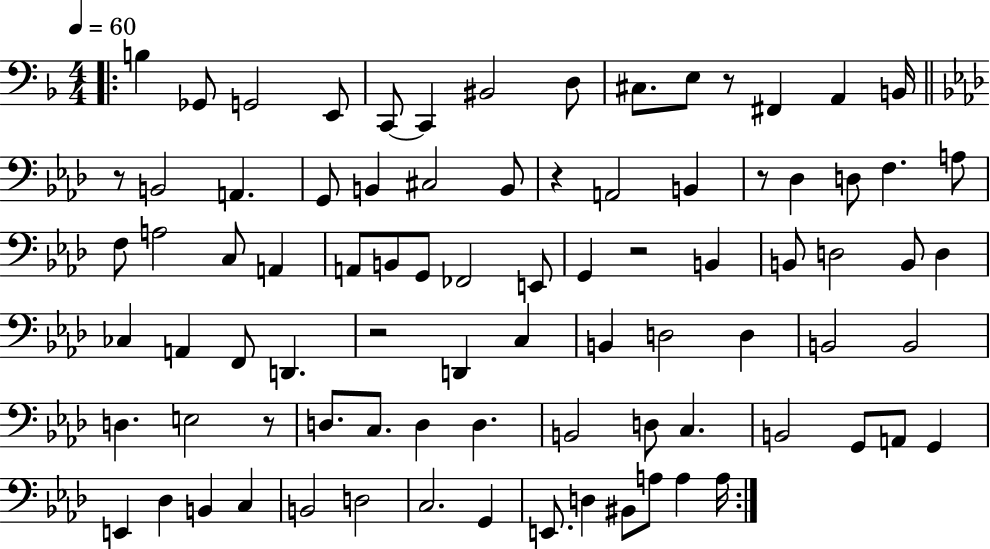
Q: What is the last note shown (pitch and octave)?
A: A3